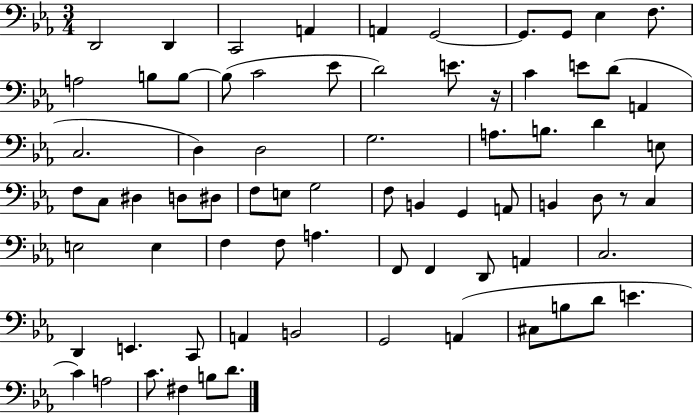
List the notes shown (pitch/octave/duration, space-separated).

D2/h D2/q C2/h A2/q A2/q G2/h G2/e. G2/e Eb3/q F3/e. A3/h B3/e B3/e B3/e C4/h Eb4/e D4/h E4/e. R/s C4/q E4/e D4/e A2/q C3/h. D3/q D3/h G3/h. A3/e. B3/e. D4/q E3/e F3/e C3/e D#3/q D3/e D#3/e F3/e E3/e G3/h F3/e B2/q G2/q A2/e B2/q D3/e R/e C3/q E3/h E3/q F3/q F3/e A3/q. F2/e F2/q D2/e A2/q C3/h. D2/q E2/q. C2/e A2/q B2/h G2/h A2/q C#3/e B3/e D4/e E4/q. C4/q A3/h C4/e. F#3/q B3/e D4/e.